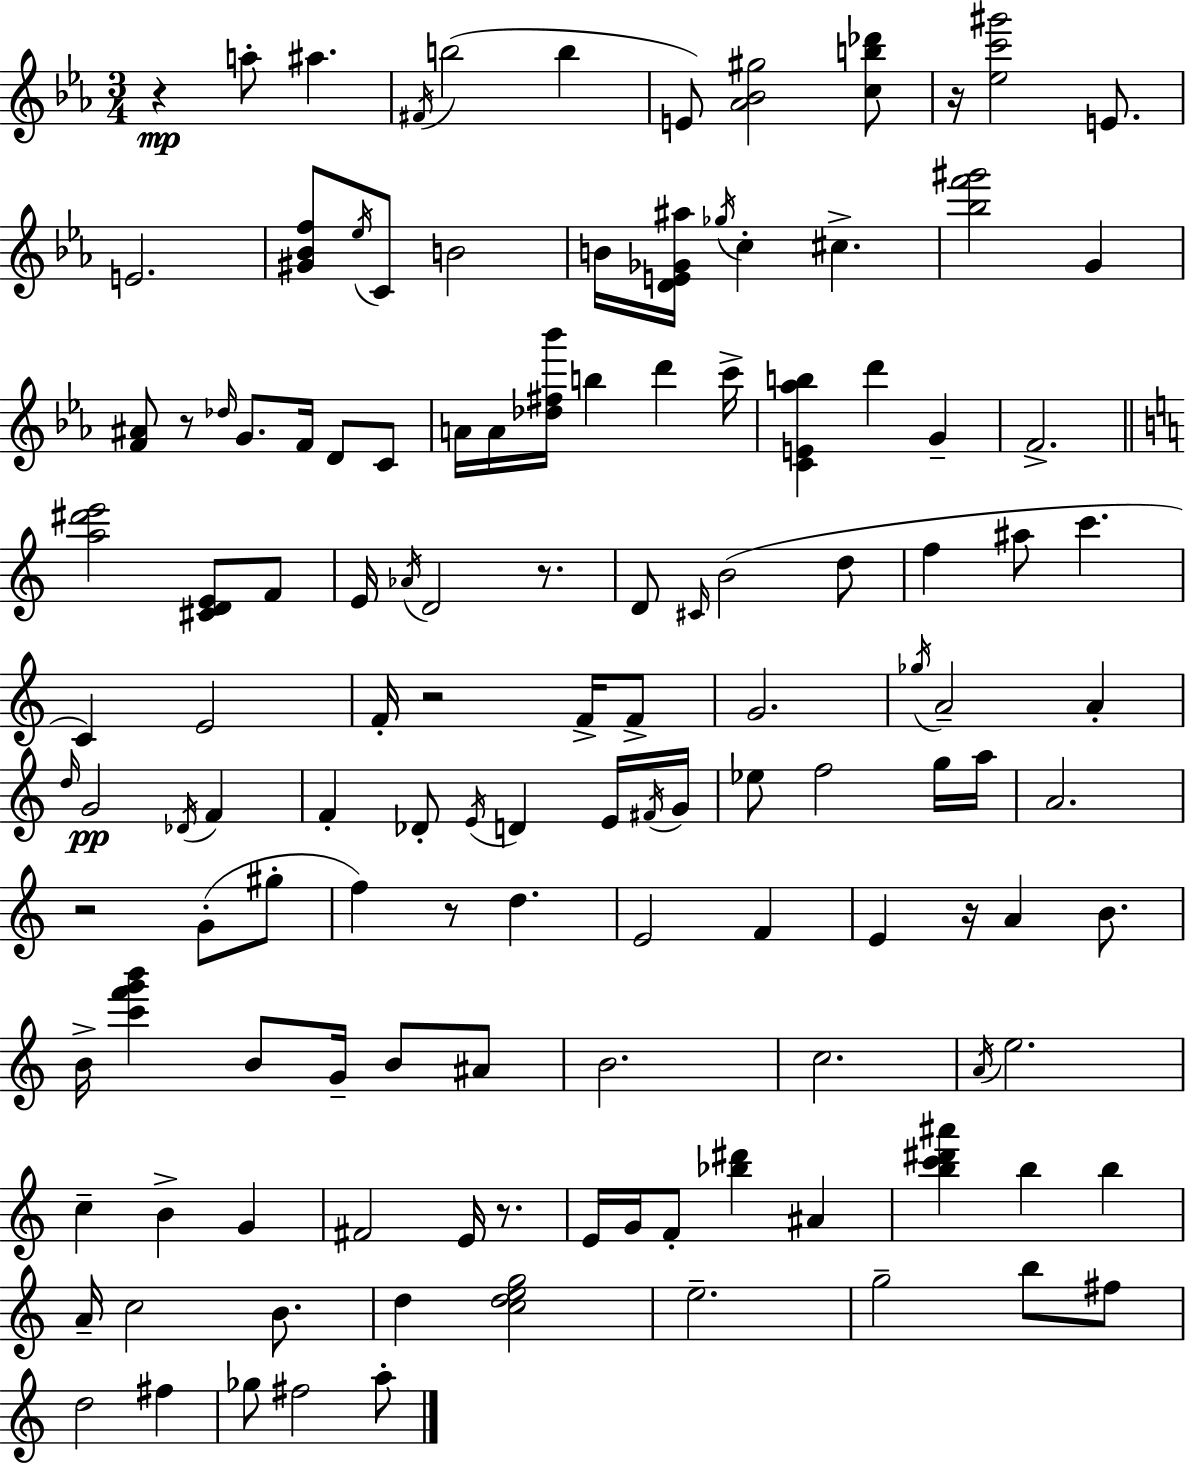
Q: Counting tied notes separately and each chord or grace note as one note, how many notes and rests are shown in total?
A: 131